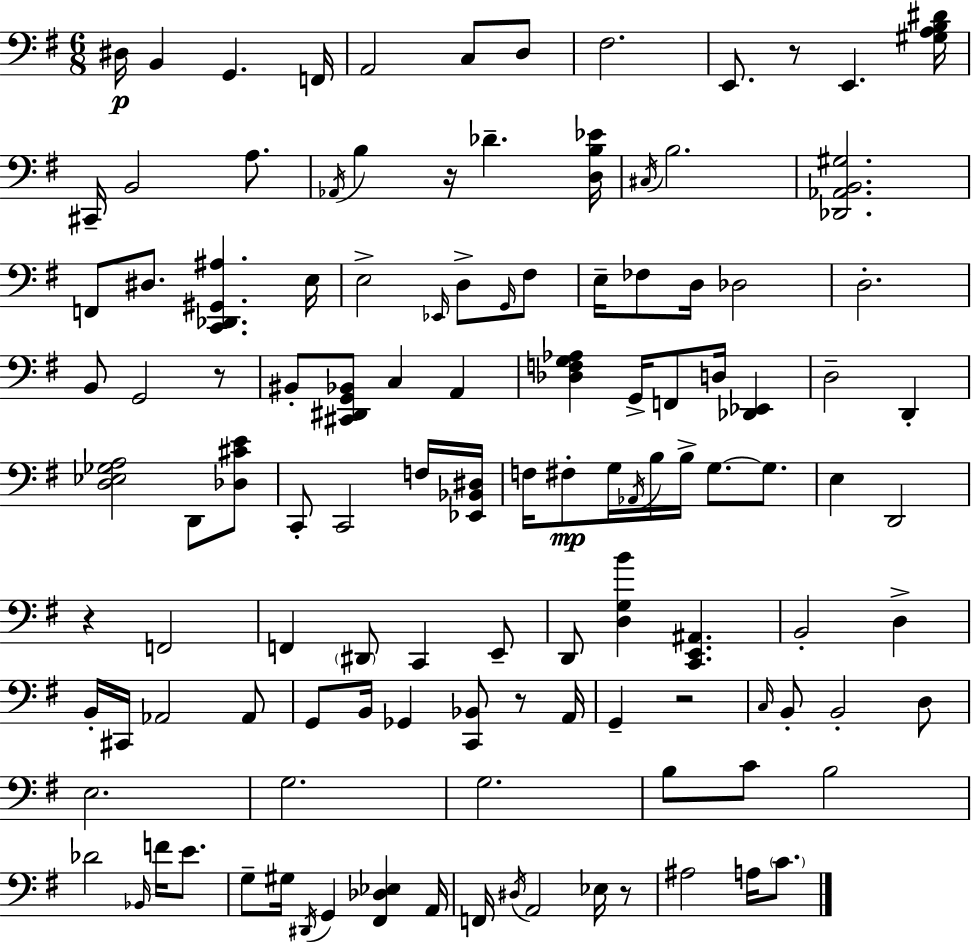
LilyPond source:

{
  \clef bass
  \numericTimeSignature
  \time 6/8
  \key g \major
  dis16\p b,4 g,4. f,16 | a,2 c8 d8 | fis2. | e,8. r8 e,4. <gis a b dis'>16 | \break cis,16-- b,2 a8. | \acciaccatura { aes,16 } b4 r16 des'4.-- <d b ees'>16 | \acciaccatura { cis16 } b2. | <des, aes, b, gis>2. | \break f,8 dis8. <c, des, gis, ais>4. e16 | e2-> \grace { ees,16 } d8-> \grace { g,16 } fis8 | e16-- fes8 d16 des2 | d2.-. | \break b,8 g,2 r8 | bis,8-. <cis, dis, g, bes,>8 c4 a,4 | <des f g aes>4 g,16-> f,8 d16 <des, ees,>4 | d2-- d,4-. | \break <d ees ges a>2 d,8 <des cis' e'>8 | c,8-. c,2 f16 <ees, bes, dis>16 | f16 fis8-.\mp g16 \acciaccatura { aes,16 } b16 b16-> g8.~ g8. | e4 d,2 | \break r4 f,2 | f,4 \parenthesize dis,8 c,4 e,8-- | d,8 <d g b'>4 <c, e, ais,>4. | b,2-. d4-> | \break b,16-. cis,16 aes,2 aes,8 | g,8 b,16 ges,4 <c, bes,>8 r8 a,16 | g,4-- r2 | \grace { c16 } b,8-. b,2-. d8 | \break e2. | g2. | g2. | b8 c'8 b2 | \break des'2 \grace { bes,16 } f'16 e'8. | g8-- gis16 \acciaccatura { dis,16 } g,4 <fis, des ees>4 a,16 | f,16 \acciaccatura { dis16 } a,2 ees16 r8 | ais2 a16 \parenthesize c'8. | \break \bar "|."
}